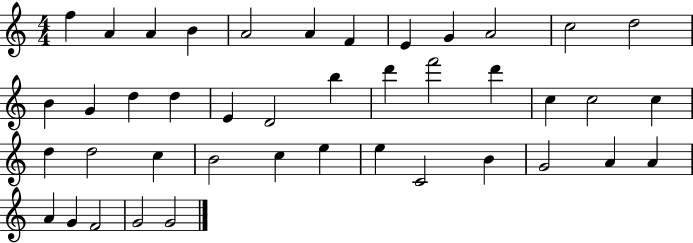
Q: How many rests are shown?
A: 0